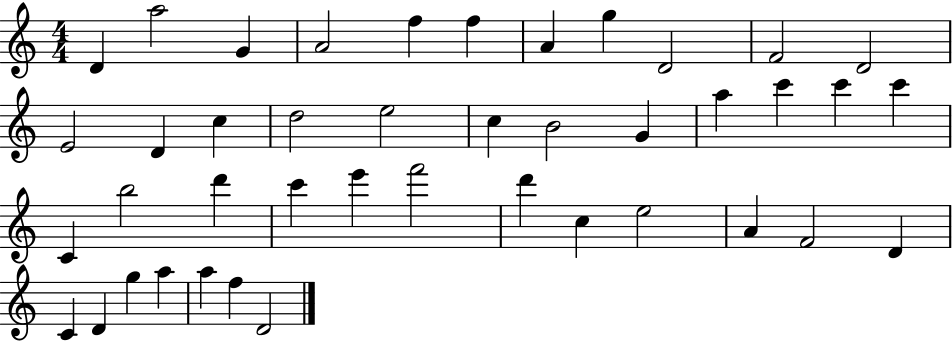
{
  \clef treble
  \numericTimeSignature
  \time 4/4
  \key c \major
  d'4 a''2 g'4 | a'2 f''4 f''4 | a'4 g''4 d'2 | f'2 d'2 | \break e'2 d'4 c''4 | d''2 e''2 | c''4 b'2 g'4 | a''4 c'''4 c'''4 c'''4 | \break c'4 b''2 d'''4 | c'''4 e'''4 f'''2 | d'''4 c''4 e''2 | a'4 f'2 d'4 | \break c'4 d'4 g''4 a''4 | a''4 f''4 d'2 | \bar "|."
}